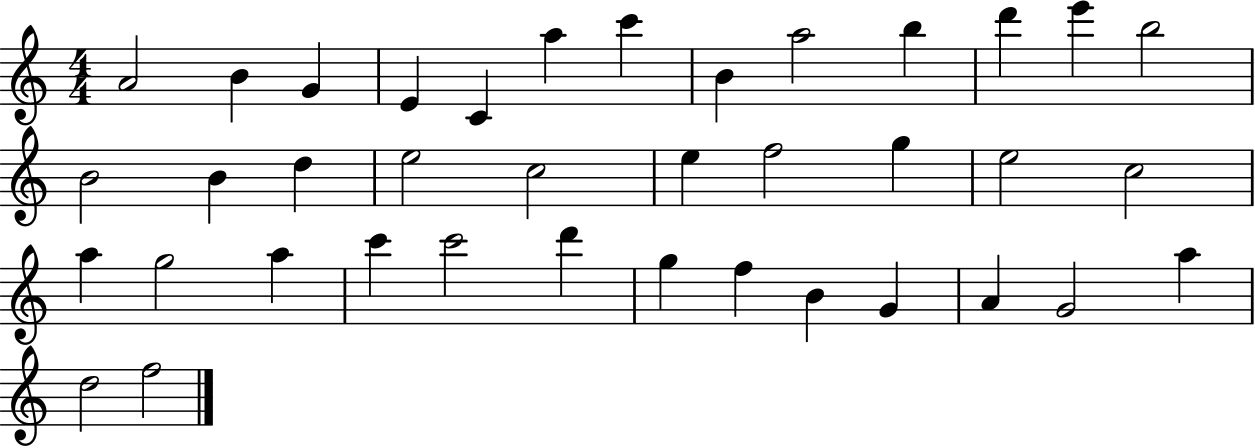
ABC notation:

X:1
T:
M:4/4
L:1/8
K:C
A4 B2 G2 | E2 C2 a2 c'2 | B2 a4 b2 | d'2 e'2 b4 |
B4 B2 d2 | e4 c4 | e2 f4 g2 | e4 c4 |
a2 g4 a2 | c'2 c'4 d'2 | g2 f2 B2 G2 | A2 G4 a2 |
d4 f4 |]